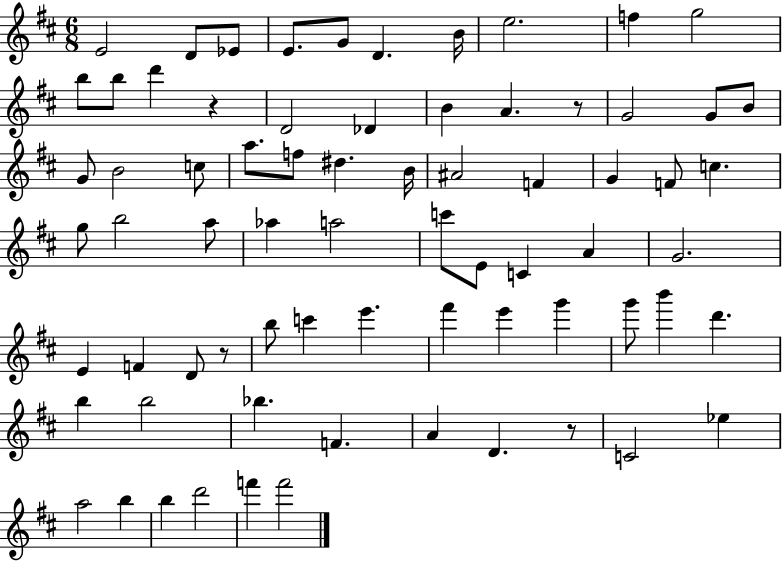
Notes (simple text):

E4/h D4/e Eb4/e E4/e. G4/e D4/q. B4/s E5/h. F5/q G5/h B5/e B5/e D6/q R/q D4/h Db4/q B4/q A4/q. R/e G4/h G4/e B4/e G4/e B4/h C5/e A5/e. F5/e D#5/q. B4/s A#4/h F4/q G4/q F4/e C5/q. G5/e B5/h A5/e Ab5/q A5/h C6/e E4/e C4/q A4/q G4/h. E4/q F4/q D4/e R/e B5/e C6/q E6/q. F#6/q E6/q G6/q G6/e B6/q D6/q. B5/q B5/h Bb5/q. F4/q. A4/q D4/q. R/e C4/h Eb5/q A5/h B5/q B5/q D6/h F6/q F6/h